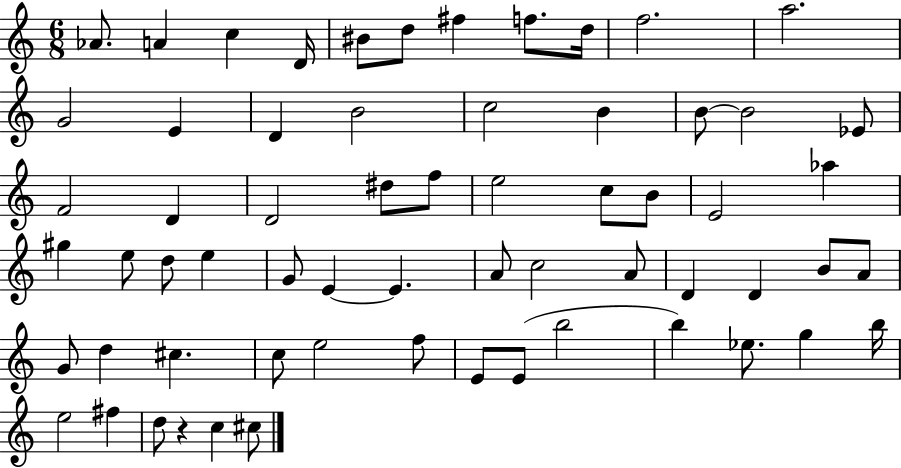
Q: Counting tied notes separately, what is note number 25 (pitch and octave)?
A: F5